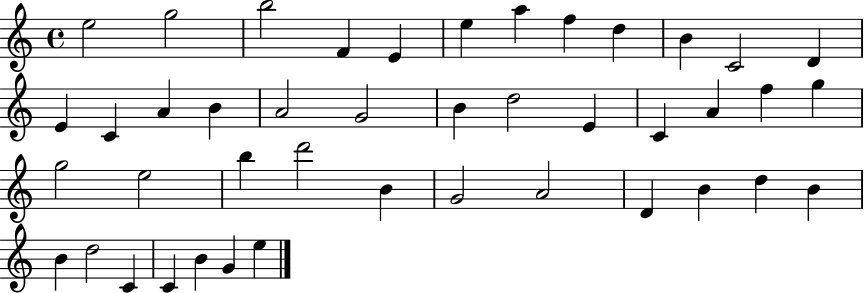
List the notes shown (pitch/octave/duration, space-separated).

E5/h G5/h B5/h F4/q E4/q E5/q A5/q F5/q D5/q B4/q C4/h D4/q E4/q C4/q A4/q B4/q A4/h G4/h B4/q D5/h E4/q C4/q A4/q F5/q G5/q G5/h E5/h B5/q D6/h B4/q G4/h A4/h D4/q B4/q D5/q B4/q B4/q D5/h C4/q C4/q B4/q G4/q E5/q